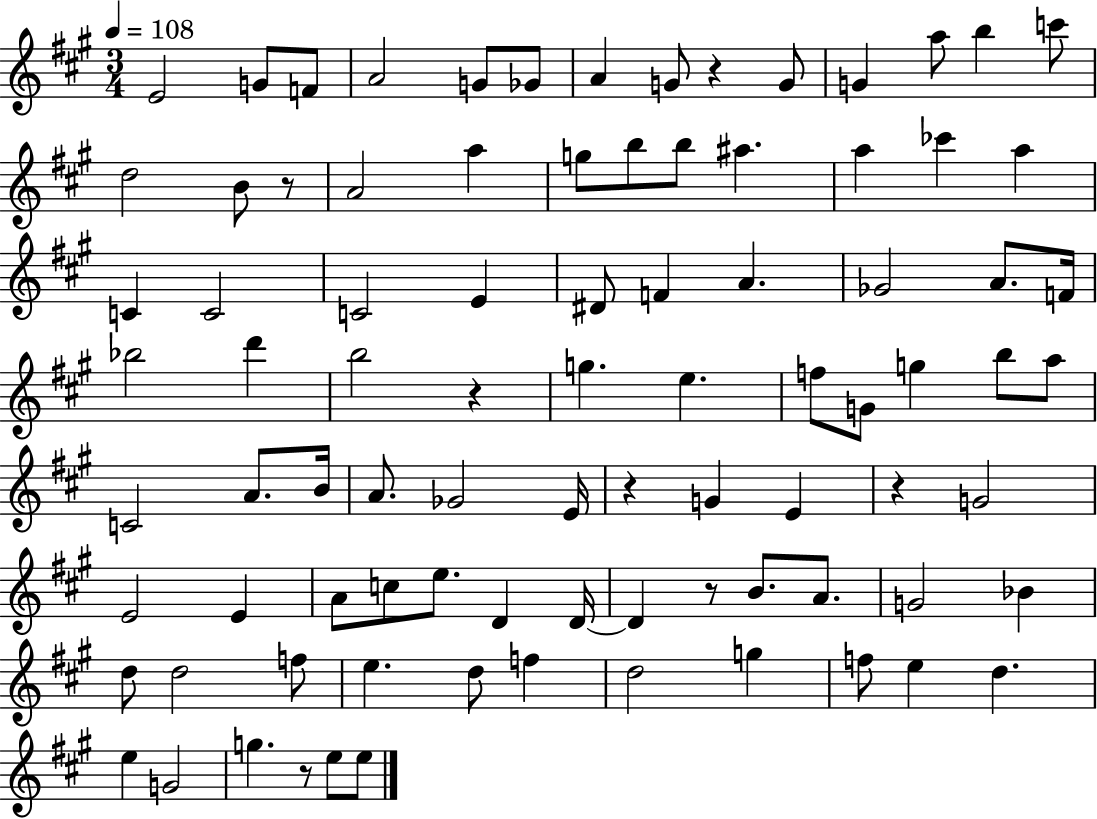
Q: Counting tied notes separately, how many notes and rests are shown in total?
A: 88